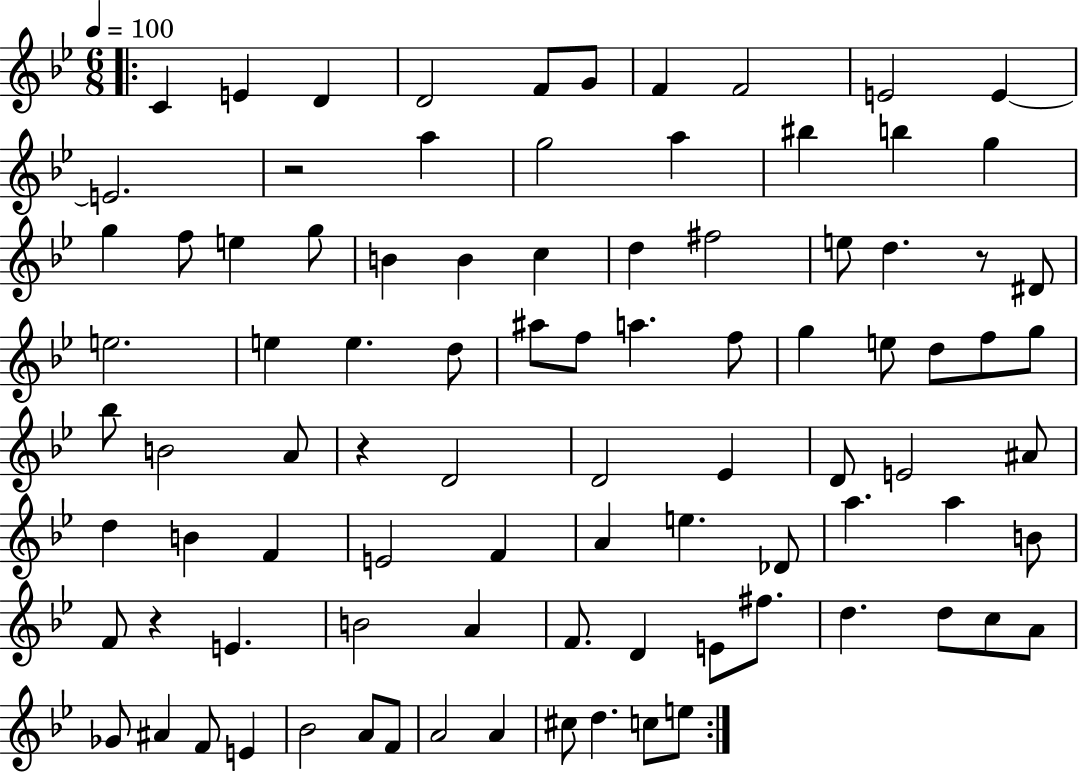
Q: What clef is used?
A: treble